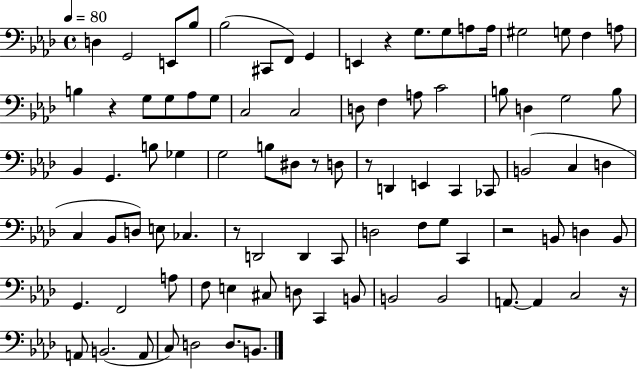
{
  \clef bass
  \time 4/4
  \defaultTimeSignature
  \key aes \major
  \tempo 4 = 80
  d4 g,2 e,8 bes8 | bes2( cis,8 f,8) g,4 | e,4 r4 g8. g8 a8 a16 | gis2 g8 f4 a8 | \break b4 r4 g8 g8 aes8 g8 | c2 c2 | d8 f4 a8 c'2 | b8 d4 g2 b8 | \break bes,4 g,4. b8 ges4 | g2 b8 dis8 r8 d8 | r8 d,4 e,4 c,4 ces,8 | b,2( c4 d4 | \break c4 bes,8 d8) e8 ces4. | r8 d,2 d,4 c,8 | d2 f8 g8 c,4 | r2 b,8 d4 b,8 | \break g,4. f,2 a8 | f8 e4 cis8 d8 c,4 b,8 | b,2 b,2 | a,8.~ a,4 c2 r16 | \break a,8 b,2.( a,8 | c8) d2 d8. b,8. | \bar "|."
}